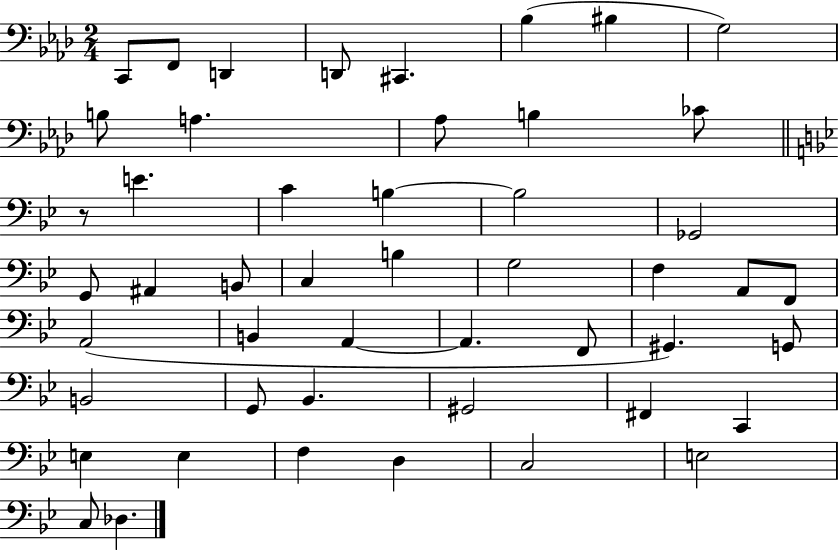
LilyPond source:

{
  \clef bass
  \numericTimeSignature
  \time 2/4
  \key aes \major
  c,8 f,8 d,4 | d,8 cis,4. | bes4( bis4 | g2) | \break b8 a4. | aes8 b4 ces'8 | \bar "||" \break \key bes \major r8 e'4. | c'4 b4~ | b2 | ges,2 | \break g,8 ais,4 b,8 | c4 b4 | g2 | f4 a,8 f,8 | \break a,2( | b,4 a,4~ | a,4. f,8 | gis,4.) g,8 | \break b,2 | g,8 bes,4. | gis,2 | fis,4 c,4 | \break e4 e4 | f4 d4 | c2 | e2 | \break c8 des4. | \bar "|."
}